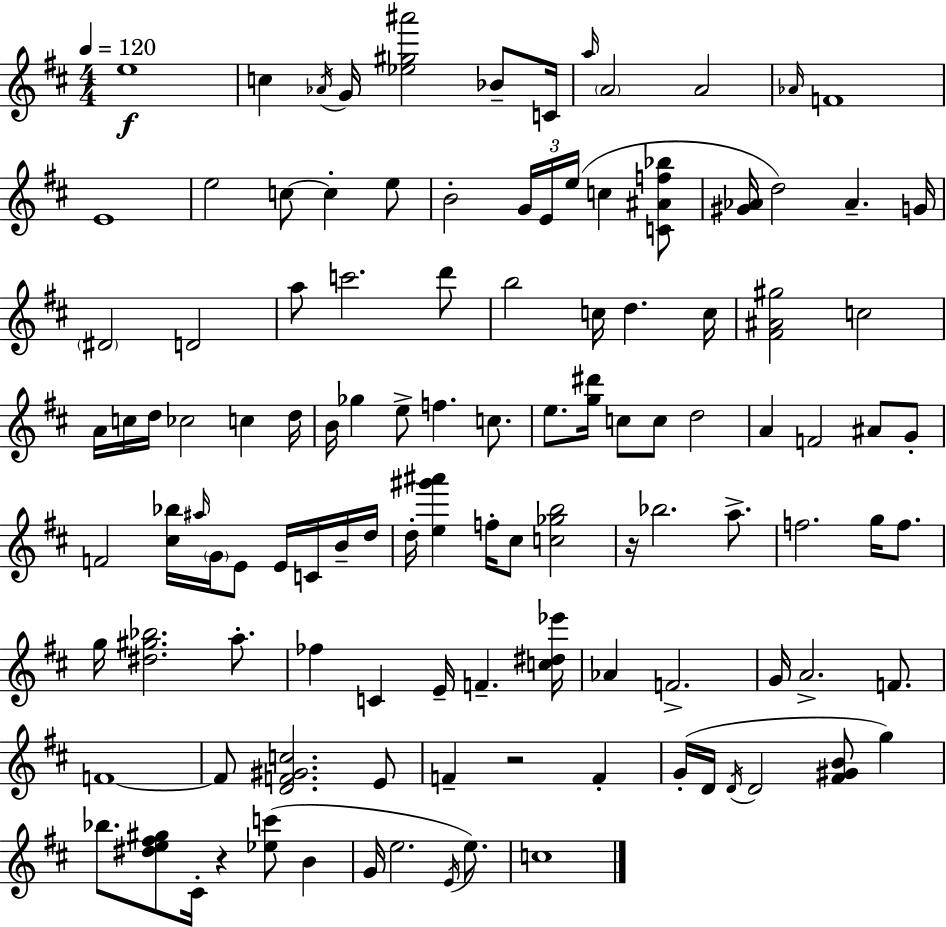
X:1
T:
M:4/4
L:1/8
Q:1/4=120
K:D
!f!e8 | =c2 {/_A/2} G/2 [_e^g^a']4 !tenuto!_B =C/2 | {a/2} A4 A4 | {_A/2} =F8 |
E8 | e4 =c- .=c2 e | .B4 (3G/2 E/2 (e/2 =c2 [=C^A=f_b] | [^G_A]/2 d4) !tenuto!_A3 =G/2 |
^D4 =D4 | a =c'6 d' | b4 =c/2 d3 =c/2 | [F^A^g]4 =c4 |
A/2 =c/2 d/2 _c4 =c2 d/2 | B/2 _g2 !accent!e =f3 =c3/2 | e3/2 [g^d']/2 =c =c =d4 | A2 =F4 ^A .G |
=F4 [c_b]/2 {^a/2} G/2 E E/2 =C/2 !tenuto!=B/2 d/2 | .d/2 [e^g'^a']2 .=f/2 c [=c_gb]4 | z/2 _b6 !accent!a3/2 | =f6 g/2 =f3/2 |
g/2 [^d^g_b]6 .a3/2 | _f2 =C2 !tenuto!E/2 !tenuto!=F3 [=c^d_e']/2 | _A2 !accent!=F6 | G/2 !accent!A6 =F3/2 |
=F8- | =F [D=F^G=c]6 E | !tenuto!=F2 z4 .=F2 | (.G/2 D/2 {/D/2} D4 [F^GB] =g2) |
_b3/2 [^def^g] .C/2 z2 ([_e=c'] =B2 | G/2 e6 {/E/2} e3/2) | =c8 |]